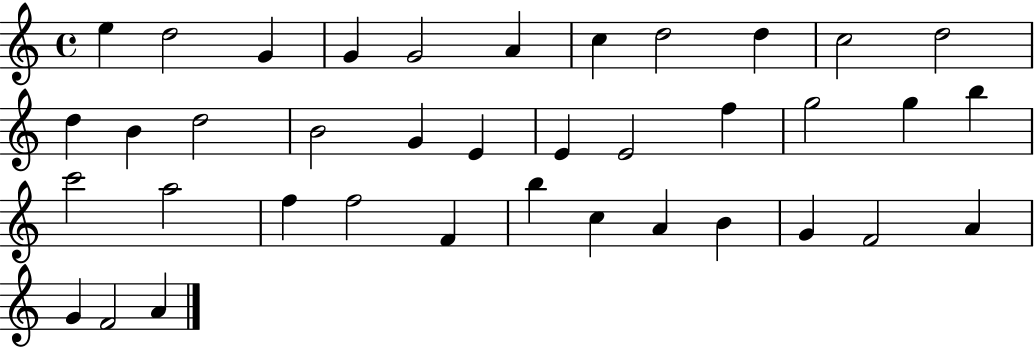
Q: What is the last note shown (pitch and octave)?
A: A4